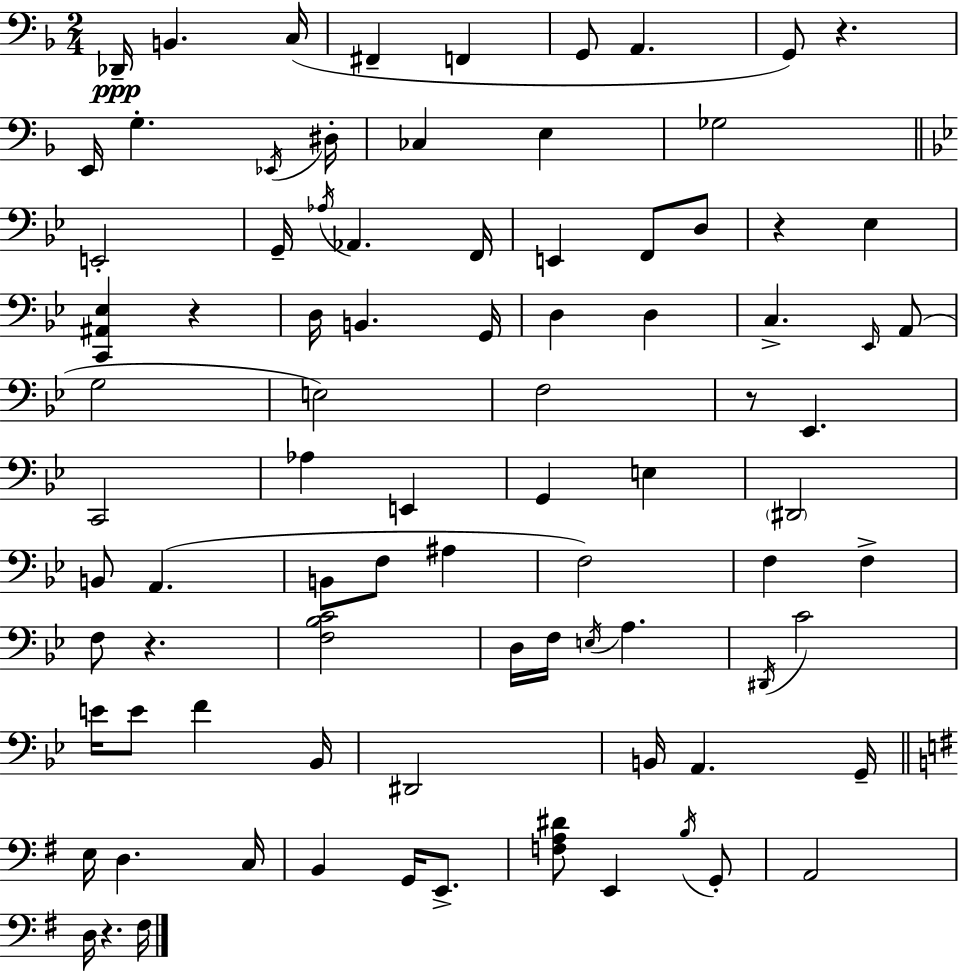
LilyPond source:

{
  \clef bass
  \numericTimeSignature
  \time 2/4
  \key d \minor
  des,16--\ppp b,4. c16( | fis,4-- f,4 | g,8 a,4. | g,8) r4. | \break e,16 g4.-. \acciaccatura { ees,16 } dis16-. | ces4 e4 | ges2 | \bar "||" \break \key g \minor e,2-. | g,16-- \acciaccatura { aes16 } aes,4. f,16 | e,4 f,8 d8 | r4 ees4 | \break <c, ais, ees>4 r4 | d16 b,4. g,16 | d4 d4 | c4.-> \grace { ees,16 } a,8( | \break g2 | e2) | f2 | r8 ees,4. | \break c,2 | aes4 e,4 | g,4 e4 | \parenthesize dis,2 | \break b,8 a,4.( | b,8 f8 ais4 | f2) | f4 f4-> | \break f8 r4. | <f bes c'>2 | d16 f16 \acciaccatura { e16 } a4. | \acciaccatura { dis,16 } c'2 | \break e'16 e'8 f'4 bes,16 | dis,2 | b,16 a,4. g,16-- | \bar "||" \break \key g \major e16 d4. c16 | b,4 g,16 e,8.-> | <f a dis'>8 e,4 \acciaccatura { b16 } g,8-. | a,2 | \break d16 r4. fis16 | \bar "|."
}